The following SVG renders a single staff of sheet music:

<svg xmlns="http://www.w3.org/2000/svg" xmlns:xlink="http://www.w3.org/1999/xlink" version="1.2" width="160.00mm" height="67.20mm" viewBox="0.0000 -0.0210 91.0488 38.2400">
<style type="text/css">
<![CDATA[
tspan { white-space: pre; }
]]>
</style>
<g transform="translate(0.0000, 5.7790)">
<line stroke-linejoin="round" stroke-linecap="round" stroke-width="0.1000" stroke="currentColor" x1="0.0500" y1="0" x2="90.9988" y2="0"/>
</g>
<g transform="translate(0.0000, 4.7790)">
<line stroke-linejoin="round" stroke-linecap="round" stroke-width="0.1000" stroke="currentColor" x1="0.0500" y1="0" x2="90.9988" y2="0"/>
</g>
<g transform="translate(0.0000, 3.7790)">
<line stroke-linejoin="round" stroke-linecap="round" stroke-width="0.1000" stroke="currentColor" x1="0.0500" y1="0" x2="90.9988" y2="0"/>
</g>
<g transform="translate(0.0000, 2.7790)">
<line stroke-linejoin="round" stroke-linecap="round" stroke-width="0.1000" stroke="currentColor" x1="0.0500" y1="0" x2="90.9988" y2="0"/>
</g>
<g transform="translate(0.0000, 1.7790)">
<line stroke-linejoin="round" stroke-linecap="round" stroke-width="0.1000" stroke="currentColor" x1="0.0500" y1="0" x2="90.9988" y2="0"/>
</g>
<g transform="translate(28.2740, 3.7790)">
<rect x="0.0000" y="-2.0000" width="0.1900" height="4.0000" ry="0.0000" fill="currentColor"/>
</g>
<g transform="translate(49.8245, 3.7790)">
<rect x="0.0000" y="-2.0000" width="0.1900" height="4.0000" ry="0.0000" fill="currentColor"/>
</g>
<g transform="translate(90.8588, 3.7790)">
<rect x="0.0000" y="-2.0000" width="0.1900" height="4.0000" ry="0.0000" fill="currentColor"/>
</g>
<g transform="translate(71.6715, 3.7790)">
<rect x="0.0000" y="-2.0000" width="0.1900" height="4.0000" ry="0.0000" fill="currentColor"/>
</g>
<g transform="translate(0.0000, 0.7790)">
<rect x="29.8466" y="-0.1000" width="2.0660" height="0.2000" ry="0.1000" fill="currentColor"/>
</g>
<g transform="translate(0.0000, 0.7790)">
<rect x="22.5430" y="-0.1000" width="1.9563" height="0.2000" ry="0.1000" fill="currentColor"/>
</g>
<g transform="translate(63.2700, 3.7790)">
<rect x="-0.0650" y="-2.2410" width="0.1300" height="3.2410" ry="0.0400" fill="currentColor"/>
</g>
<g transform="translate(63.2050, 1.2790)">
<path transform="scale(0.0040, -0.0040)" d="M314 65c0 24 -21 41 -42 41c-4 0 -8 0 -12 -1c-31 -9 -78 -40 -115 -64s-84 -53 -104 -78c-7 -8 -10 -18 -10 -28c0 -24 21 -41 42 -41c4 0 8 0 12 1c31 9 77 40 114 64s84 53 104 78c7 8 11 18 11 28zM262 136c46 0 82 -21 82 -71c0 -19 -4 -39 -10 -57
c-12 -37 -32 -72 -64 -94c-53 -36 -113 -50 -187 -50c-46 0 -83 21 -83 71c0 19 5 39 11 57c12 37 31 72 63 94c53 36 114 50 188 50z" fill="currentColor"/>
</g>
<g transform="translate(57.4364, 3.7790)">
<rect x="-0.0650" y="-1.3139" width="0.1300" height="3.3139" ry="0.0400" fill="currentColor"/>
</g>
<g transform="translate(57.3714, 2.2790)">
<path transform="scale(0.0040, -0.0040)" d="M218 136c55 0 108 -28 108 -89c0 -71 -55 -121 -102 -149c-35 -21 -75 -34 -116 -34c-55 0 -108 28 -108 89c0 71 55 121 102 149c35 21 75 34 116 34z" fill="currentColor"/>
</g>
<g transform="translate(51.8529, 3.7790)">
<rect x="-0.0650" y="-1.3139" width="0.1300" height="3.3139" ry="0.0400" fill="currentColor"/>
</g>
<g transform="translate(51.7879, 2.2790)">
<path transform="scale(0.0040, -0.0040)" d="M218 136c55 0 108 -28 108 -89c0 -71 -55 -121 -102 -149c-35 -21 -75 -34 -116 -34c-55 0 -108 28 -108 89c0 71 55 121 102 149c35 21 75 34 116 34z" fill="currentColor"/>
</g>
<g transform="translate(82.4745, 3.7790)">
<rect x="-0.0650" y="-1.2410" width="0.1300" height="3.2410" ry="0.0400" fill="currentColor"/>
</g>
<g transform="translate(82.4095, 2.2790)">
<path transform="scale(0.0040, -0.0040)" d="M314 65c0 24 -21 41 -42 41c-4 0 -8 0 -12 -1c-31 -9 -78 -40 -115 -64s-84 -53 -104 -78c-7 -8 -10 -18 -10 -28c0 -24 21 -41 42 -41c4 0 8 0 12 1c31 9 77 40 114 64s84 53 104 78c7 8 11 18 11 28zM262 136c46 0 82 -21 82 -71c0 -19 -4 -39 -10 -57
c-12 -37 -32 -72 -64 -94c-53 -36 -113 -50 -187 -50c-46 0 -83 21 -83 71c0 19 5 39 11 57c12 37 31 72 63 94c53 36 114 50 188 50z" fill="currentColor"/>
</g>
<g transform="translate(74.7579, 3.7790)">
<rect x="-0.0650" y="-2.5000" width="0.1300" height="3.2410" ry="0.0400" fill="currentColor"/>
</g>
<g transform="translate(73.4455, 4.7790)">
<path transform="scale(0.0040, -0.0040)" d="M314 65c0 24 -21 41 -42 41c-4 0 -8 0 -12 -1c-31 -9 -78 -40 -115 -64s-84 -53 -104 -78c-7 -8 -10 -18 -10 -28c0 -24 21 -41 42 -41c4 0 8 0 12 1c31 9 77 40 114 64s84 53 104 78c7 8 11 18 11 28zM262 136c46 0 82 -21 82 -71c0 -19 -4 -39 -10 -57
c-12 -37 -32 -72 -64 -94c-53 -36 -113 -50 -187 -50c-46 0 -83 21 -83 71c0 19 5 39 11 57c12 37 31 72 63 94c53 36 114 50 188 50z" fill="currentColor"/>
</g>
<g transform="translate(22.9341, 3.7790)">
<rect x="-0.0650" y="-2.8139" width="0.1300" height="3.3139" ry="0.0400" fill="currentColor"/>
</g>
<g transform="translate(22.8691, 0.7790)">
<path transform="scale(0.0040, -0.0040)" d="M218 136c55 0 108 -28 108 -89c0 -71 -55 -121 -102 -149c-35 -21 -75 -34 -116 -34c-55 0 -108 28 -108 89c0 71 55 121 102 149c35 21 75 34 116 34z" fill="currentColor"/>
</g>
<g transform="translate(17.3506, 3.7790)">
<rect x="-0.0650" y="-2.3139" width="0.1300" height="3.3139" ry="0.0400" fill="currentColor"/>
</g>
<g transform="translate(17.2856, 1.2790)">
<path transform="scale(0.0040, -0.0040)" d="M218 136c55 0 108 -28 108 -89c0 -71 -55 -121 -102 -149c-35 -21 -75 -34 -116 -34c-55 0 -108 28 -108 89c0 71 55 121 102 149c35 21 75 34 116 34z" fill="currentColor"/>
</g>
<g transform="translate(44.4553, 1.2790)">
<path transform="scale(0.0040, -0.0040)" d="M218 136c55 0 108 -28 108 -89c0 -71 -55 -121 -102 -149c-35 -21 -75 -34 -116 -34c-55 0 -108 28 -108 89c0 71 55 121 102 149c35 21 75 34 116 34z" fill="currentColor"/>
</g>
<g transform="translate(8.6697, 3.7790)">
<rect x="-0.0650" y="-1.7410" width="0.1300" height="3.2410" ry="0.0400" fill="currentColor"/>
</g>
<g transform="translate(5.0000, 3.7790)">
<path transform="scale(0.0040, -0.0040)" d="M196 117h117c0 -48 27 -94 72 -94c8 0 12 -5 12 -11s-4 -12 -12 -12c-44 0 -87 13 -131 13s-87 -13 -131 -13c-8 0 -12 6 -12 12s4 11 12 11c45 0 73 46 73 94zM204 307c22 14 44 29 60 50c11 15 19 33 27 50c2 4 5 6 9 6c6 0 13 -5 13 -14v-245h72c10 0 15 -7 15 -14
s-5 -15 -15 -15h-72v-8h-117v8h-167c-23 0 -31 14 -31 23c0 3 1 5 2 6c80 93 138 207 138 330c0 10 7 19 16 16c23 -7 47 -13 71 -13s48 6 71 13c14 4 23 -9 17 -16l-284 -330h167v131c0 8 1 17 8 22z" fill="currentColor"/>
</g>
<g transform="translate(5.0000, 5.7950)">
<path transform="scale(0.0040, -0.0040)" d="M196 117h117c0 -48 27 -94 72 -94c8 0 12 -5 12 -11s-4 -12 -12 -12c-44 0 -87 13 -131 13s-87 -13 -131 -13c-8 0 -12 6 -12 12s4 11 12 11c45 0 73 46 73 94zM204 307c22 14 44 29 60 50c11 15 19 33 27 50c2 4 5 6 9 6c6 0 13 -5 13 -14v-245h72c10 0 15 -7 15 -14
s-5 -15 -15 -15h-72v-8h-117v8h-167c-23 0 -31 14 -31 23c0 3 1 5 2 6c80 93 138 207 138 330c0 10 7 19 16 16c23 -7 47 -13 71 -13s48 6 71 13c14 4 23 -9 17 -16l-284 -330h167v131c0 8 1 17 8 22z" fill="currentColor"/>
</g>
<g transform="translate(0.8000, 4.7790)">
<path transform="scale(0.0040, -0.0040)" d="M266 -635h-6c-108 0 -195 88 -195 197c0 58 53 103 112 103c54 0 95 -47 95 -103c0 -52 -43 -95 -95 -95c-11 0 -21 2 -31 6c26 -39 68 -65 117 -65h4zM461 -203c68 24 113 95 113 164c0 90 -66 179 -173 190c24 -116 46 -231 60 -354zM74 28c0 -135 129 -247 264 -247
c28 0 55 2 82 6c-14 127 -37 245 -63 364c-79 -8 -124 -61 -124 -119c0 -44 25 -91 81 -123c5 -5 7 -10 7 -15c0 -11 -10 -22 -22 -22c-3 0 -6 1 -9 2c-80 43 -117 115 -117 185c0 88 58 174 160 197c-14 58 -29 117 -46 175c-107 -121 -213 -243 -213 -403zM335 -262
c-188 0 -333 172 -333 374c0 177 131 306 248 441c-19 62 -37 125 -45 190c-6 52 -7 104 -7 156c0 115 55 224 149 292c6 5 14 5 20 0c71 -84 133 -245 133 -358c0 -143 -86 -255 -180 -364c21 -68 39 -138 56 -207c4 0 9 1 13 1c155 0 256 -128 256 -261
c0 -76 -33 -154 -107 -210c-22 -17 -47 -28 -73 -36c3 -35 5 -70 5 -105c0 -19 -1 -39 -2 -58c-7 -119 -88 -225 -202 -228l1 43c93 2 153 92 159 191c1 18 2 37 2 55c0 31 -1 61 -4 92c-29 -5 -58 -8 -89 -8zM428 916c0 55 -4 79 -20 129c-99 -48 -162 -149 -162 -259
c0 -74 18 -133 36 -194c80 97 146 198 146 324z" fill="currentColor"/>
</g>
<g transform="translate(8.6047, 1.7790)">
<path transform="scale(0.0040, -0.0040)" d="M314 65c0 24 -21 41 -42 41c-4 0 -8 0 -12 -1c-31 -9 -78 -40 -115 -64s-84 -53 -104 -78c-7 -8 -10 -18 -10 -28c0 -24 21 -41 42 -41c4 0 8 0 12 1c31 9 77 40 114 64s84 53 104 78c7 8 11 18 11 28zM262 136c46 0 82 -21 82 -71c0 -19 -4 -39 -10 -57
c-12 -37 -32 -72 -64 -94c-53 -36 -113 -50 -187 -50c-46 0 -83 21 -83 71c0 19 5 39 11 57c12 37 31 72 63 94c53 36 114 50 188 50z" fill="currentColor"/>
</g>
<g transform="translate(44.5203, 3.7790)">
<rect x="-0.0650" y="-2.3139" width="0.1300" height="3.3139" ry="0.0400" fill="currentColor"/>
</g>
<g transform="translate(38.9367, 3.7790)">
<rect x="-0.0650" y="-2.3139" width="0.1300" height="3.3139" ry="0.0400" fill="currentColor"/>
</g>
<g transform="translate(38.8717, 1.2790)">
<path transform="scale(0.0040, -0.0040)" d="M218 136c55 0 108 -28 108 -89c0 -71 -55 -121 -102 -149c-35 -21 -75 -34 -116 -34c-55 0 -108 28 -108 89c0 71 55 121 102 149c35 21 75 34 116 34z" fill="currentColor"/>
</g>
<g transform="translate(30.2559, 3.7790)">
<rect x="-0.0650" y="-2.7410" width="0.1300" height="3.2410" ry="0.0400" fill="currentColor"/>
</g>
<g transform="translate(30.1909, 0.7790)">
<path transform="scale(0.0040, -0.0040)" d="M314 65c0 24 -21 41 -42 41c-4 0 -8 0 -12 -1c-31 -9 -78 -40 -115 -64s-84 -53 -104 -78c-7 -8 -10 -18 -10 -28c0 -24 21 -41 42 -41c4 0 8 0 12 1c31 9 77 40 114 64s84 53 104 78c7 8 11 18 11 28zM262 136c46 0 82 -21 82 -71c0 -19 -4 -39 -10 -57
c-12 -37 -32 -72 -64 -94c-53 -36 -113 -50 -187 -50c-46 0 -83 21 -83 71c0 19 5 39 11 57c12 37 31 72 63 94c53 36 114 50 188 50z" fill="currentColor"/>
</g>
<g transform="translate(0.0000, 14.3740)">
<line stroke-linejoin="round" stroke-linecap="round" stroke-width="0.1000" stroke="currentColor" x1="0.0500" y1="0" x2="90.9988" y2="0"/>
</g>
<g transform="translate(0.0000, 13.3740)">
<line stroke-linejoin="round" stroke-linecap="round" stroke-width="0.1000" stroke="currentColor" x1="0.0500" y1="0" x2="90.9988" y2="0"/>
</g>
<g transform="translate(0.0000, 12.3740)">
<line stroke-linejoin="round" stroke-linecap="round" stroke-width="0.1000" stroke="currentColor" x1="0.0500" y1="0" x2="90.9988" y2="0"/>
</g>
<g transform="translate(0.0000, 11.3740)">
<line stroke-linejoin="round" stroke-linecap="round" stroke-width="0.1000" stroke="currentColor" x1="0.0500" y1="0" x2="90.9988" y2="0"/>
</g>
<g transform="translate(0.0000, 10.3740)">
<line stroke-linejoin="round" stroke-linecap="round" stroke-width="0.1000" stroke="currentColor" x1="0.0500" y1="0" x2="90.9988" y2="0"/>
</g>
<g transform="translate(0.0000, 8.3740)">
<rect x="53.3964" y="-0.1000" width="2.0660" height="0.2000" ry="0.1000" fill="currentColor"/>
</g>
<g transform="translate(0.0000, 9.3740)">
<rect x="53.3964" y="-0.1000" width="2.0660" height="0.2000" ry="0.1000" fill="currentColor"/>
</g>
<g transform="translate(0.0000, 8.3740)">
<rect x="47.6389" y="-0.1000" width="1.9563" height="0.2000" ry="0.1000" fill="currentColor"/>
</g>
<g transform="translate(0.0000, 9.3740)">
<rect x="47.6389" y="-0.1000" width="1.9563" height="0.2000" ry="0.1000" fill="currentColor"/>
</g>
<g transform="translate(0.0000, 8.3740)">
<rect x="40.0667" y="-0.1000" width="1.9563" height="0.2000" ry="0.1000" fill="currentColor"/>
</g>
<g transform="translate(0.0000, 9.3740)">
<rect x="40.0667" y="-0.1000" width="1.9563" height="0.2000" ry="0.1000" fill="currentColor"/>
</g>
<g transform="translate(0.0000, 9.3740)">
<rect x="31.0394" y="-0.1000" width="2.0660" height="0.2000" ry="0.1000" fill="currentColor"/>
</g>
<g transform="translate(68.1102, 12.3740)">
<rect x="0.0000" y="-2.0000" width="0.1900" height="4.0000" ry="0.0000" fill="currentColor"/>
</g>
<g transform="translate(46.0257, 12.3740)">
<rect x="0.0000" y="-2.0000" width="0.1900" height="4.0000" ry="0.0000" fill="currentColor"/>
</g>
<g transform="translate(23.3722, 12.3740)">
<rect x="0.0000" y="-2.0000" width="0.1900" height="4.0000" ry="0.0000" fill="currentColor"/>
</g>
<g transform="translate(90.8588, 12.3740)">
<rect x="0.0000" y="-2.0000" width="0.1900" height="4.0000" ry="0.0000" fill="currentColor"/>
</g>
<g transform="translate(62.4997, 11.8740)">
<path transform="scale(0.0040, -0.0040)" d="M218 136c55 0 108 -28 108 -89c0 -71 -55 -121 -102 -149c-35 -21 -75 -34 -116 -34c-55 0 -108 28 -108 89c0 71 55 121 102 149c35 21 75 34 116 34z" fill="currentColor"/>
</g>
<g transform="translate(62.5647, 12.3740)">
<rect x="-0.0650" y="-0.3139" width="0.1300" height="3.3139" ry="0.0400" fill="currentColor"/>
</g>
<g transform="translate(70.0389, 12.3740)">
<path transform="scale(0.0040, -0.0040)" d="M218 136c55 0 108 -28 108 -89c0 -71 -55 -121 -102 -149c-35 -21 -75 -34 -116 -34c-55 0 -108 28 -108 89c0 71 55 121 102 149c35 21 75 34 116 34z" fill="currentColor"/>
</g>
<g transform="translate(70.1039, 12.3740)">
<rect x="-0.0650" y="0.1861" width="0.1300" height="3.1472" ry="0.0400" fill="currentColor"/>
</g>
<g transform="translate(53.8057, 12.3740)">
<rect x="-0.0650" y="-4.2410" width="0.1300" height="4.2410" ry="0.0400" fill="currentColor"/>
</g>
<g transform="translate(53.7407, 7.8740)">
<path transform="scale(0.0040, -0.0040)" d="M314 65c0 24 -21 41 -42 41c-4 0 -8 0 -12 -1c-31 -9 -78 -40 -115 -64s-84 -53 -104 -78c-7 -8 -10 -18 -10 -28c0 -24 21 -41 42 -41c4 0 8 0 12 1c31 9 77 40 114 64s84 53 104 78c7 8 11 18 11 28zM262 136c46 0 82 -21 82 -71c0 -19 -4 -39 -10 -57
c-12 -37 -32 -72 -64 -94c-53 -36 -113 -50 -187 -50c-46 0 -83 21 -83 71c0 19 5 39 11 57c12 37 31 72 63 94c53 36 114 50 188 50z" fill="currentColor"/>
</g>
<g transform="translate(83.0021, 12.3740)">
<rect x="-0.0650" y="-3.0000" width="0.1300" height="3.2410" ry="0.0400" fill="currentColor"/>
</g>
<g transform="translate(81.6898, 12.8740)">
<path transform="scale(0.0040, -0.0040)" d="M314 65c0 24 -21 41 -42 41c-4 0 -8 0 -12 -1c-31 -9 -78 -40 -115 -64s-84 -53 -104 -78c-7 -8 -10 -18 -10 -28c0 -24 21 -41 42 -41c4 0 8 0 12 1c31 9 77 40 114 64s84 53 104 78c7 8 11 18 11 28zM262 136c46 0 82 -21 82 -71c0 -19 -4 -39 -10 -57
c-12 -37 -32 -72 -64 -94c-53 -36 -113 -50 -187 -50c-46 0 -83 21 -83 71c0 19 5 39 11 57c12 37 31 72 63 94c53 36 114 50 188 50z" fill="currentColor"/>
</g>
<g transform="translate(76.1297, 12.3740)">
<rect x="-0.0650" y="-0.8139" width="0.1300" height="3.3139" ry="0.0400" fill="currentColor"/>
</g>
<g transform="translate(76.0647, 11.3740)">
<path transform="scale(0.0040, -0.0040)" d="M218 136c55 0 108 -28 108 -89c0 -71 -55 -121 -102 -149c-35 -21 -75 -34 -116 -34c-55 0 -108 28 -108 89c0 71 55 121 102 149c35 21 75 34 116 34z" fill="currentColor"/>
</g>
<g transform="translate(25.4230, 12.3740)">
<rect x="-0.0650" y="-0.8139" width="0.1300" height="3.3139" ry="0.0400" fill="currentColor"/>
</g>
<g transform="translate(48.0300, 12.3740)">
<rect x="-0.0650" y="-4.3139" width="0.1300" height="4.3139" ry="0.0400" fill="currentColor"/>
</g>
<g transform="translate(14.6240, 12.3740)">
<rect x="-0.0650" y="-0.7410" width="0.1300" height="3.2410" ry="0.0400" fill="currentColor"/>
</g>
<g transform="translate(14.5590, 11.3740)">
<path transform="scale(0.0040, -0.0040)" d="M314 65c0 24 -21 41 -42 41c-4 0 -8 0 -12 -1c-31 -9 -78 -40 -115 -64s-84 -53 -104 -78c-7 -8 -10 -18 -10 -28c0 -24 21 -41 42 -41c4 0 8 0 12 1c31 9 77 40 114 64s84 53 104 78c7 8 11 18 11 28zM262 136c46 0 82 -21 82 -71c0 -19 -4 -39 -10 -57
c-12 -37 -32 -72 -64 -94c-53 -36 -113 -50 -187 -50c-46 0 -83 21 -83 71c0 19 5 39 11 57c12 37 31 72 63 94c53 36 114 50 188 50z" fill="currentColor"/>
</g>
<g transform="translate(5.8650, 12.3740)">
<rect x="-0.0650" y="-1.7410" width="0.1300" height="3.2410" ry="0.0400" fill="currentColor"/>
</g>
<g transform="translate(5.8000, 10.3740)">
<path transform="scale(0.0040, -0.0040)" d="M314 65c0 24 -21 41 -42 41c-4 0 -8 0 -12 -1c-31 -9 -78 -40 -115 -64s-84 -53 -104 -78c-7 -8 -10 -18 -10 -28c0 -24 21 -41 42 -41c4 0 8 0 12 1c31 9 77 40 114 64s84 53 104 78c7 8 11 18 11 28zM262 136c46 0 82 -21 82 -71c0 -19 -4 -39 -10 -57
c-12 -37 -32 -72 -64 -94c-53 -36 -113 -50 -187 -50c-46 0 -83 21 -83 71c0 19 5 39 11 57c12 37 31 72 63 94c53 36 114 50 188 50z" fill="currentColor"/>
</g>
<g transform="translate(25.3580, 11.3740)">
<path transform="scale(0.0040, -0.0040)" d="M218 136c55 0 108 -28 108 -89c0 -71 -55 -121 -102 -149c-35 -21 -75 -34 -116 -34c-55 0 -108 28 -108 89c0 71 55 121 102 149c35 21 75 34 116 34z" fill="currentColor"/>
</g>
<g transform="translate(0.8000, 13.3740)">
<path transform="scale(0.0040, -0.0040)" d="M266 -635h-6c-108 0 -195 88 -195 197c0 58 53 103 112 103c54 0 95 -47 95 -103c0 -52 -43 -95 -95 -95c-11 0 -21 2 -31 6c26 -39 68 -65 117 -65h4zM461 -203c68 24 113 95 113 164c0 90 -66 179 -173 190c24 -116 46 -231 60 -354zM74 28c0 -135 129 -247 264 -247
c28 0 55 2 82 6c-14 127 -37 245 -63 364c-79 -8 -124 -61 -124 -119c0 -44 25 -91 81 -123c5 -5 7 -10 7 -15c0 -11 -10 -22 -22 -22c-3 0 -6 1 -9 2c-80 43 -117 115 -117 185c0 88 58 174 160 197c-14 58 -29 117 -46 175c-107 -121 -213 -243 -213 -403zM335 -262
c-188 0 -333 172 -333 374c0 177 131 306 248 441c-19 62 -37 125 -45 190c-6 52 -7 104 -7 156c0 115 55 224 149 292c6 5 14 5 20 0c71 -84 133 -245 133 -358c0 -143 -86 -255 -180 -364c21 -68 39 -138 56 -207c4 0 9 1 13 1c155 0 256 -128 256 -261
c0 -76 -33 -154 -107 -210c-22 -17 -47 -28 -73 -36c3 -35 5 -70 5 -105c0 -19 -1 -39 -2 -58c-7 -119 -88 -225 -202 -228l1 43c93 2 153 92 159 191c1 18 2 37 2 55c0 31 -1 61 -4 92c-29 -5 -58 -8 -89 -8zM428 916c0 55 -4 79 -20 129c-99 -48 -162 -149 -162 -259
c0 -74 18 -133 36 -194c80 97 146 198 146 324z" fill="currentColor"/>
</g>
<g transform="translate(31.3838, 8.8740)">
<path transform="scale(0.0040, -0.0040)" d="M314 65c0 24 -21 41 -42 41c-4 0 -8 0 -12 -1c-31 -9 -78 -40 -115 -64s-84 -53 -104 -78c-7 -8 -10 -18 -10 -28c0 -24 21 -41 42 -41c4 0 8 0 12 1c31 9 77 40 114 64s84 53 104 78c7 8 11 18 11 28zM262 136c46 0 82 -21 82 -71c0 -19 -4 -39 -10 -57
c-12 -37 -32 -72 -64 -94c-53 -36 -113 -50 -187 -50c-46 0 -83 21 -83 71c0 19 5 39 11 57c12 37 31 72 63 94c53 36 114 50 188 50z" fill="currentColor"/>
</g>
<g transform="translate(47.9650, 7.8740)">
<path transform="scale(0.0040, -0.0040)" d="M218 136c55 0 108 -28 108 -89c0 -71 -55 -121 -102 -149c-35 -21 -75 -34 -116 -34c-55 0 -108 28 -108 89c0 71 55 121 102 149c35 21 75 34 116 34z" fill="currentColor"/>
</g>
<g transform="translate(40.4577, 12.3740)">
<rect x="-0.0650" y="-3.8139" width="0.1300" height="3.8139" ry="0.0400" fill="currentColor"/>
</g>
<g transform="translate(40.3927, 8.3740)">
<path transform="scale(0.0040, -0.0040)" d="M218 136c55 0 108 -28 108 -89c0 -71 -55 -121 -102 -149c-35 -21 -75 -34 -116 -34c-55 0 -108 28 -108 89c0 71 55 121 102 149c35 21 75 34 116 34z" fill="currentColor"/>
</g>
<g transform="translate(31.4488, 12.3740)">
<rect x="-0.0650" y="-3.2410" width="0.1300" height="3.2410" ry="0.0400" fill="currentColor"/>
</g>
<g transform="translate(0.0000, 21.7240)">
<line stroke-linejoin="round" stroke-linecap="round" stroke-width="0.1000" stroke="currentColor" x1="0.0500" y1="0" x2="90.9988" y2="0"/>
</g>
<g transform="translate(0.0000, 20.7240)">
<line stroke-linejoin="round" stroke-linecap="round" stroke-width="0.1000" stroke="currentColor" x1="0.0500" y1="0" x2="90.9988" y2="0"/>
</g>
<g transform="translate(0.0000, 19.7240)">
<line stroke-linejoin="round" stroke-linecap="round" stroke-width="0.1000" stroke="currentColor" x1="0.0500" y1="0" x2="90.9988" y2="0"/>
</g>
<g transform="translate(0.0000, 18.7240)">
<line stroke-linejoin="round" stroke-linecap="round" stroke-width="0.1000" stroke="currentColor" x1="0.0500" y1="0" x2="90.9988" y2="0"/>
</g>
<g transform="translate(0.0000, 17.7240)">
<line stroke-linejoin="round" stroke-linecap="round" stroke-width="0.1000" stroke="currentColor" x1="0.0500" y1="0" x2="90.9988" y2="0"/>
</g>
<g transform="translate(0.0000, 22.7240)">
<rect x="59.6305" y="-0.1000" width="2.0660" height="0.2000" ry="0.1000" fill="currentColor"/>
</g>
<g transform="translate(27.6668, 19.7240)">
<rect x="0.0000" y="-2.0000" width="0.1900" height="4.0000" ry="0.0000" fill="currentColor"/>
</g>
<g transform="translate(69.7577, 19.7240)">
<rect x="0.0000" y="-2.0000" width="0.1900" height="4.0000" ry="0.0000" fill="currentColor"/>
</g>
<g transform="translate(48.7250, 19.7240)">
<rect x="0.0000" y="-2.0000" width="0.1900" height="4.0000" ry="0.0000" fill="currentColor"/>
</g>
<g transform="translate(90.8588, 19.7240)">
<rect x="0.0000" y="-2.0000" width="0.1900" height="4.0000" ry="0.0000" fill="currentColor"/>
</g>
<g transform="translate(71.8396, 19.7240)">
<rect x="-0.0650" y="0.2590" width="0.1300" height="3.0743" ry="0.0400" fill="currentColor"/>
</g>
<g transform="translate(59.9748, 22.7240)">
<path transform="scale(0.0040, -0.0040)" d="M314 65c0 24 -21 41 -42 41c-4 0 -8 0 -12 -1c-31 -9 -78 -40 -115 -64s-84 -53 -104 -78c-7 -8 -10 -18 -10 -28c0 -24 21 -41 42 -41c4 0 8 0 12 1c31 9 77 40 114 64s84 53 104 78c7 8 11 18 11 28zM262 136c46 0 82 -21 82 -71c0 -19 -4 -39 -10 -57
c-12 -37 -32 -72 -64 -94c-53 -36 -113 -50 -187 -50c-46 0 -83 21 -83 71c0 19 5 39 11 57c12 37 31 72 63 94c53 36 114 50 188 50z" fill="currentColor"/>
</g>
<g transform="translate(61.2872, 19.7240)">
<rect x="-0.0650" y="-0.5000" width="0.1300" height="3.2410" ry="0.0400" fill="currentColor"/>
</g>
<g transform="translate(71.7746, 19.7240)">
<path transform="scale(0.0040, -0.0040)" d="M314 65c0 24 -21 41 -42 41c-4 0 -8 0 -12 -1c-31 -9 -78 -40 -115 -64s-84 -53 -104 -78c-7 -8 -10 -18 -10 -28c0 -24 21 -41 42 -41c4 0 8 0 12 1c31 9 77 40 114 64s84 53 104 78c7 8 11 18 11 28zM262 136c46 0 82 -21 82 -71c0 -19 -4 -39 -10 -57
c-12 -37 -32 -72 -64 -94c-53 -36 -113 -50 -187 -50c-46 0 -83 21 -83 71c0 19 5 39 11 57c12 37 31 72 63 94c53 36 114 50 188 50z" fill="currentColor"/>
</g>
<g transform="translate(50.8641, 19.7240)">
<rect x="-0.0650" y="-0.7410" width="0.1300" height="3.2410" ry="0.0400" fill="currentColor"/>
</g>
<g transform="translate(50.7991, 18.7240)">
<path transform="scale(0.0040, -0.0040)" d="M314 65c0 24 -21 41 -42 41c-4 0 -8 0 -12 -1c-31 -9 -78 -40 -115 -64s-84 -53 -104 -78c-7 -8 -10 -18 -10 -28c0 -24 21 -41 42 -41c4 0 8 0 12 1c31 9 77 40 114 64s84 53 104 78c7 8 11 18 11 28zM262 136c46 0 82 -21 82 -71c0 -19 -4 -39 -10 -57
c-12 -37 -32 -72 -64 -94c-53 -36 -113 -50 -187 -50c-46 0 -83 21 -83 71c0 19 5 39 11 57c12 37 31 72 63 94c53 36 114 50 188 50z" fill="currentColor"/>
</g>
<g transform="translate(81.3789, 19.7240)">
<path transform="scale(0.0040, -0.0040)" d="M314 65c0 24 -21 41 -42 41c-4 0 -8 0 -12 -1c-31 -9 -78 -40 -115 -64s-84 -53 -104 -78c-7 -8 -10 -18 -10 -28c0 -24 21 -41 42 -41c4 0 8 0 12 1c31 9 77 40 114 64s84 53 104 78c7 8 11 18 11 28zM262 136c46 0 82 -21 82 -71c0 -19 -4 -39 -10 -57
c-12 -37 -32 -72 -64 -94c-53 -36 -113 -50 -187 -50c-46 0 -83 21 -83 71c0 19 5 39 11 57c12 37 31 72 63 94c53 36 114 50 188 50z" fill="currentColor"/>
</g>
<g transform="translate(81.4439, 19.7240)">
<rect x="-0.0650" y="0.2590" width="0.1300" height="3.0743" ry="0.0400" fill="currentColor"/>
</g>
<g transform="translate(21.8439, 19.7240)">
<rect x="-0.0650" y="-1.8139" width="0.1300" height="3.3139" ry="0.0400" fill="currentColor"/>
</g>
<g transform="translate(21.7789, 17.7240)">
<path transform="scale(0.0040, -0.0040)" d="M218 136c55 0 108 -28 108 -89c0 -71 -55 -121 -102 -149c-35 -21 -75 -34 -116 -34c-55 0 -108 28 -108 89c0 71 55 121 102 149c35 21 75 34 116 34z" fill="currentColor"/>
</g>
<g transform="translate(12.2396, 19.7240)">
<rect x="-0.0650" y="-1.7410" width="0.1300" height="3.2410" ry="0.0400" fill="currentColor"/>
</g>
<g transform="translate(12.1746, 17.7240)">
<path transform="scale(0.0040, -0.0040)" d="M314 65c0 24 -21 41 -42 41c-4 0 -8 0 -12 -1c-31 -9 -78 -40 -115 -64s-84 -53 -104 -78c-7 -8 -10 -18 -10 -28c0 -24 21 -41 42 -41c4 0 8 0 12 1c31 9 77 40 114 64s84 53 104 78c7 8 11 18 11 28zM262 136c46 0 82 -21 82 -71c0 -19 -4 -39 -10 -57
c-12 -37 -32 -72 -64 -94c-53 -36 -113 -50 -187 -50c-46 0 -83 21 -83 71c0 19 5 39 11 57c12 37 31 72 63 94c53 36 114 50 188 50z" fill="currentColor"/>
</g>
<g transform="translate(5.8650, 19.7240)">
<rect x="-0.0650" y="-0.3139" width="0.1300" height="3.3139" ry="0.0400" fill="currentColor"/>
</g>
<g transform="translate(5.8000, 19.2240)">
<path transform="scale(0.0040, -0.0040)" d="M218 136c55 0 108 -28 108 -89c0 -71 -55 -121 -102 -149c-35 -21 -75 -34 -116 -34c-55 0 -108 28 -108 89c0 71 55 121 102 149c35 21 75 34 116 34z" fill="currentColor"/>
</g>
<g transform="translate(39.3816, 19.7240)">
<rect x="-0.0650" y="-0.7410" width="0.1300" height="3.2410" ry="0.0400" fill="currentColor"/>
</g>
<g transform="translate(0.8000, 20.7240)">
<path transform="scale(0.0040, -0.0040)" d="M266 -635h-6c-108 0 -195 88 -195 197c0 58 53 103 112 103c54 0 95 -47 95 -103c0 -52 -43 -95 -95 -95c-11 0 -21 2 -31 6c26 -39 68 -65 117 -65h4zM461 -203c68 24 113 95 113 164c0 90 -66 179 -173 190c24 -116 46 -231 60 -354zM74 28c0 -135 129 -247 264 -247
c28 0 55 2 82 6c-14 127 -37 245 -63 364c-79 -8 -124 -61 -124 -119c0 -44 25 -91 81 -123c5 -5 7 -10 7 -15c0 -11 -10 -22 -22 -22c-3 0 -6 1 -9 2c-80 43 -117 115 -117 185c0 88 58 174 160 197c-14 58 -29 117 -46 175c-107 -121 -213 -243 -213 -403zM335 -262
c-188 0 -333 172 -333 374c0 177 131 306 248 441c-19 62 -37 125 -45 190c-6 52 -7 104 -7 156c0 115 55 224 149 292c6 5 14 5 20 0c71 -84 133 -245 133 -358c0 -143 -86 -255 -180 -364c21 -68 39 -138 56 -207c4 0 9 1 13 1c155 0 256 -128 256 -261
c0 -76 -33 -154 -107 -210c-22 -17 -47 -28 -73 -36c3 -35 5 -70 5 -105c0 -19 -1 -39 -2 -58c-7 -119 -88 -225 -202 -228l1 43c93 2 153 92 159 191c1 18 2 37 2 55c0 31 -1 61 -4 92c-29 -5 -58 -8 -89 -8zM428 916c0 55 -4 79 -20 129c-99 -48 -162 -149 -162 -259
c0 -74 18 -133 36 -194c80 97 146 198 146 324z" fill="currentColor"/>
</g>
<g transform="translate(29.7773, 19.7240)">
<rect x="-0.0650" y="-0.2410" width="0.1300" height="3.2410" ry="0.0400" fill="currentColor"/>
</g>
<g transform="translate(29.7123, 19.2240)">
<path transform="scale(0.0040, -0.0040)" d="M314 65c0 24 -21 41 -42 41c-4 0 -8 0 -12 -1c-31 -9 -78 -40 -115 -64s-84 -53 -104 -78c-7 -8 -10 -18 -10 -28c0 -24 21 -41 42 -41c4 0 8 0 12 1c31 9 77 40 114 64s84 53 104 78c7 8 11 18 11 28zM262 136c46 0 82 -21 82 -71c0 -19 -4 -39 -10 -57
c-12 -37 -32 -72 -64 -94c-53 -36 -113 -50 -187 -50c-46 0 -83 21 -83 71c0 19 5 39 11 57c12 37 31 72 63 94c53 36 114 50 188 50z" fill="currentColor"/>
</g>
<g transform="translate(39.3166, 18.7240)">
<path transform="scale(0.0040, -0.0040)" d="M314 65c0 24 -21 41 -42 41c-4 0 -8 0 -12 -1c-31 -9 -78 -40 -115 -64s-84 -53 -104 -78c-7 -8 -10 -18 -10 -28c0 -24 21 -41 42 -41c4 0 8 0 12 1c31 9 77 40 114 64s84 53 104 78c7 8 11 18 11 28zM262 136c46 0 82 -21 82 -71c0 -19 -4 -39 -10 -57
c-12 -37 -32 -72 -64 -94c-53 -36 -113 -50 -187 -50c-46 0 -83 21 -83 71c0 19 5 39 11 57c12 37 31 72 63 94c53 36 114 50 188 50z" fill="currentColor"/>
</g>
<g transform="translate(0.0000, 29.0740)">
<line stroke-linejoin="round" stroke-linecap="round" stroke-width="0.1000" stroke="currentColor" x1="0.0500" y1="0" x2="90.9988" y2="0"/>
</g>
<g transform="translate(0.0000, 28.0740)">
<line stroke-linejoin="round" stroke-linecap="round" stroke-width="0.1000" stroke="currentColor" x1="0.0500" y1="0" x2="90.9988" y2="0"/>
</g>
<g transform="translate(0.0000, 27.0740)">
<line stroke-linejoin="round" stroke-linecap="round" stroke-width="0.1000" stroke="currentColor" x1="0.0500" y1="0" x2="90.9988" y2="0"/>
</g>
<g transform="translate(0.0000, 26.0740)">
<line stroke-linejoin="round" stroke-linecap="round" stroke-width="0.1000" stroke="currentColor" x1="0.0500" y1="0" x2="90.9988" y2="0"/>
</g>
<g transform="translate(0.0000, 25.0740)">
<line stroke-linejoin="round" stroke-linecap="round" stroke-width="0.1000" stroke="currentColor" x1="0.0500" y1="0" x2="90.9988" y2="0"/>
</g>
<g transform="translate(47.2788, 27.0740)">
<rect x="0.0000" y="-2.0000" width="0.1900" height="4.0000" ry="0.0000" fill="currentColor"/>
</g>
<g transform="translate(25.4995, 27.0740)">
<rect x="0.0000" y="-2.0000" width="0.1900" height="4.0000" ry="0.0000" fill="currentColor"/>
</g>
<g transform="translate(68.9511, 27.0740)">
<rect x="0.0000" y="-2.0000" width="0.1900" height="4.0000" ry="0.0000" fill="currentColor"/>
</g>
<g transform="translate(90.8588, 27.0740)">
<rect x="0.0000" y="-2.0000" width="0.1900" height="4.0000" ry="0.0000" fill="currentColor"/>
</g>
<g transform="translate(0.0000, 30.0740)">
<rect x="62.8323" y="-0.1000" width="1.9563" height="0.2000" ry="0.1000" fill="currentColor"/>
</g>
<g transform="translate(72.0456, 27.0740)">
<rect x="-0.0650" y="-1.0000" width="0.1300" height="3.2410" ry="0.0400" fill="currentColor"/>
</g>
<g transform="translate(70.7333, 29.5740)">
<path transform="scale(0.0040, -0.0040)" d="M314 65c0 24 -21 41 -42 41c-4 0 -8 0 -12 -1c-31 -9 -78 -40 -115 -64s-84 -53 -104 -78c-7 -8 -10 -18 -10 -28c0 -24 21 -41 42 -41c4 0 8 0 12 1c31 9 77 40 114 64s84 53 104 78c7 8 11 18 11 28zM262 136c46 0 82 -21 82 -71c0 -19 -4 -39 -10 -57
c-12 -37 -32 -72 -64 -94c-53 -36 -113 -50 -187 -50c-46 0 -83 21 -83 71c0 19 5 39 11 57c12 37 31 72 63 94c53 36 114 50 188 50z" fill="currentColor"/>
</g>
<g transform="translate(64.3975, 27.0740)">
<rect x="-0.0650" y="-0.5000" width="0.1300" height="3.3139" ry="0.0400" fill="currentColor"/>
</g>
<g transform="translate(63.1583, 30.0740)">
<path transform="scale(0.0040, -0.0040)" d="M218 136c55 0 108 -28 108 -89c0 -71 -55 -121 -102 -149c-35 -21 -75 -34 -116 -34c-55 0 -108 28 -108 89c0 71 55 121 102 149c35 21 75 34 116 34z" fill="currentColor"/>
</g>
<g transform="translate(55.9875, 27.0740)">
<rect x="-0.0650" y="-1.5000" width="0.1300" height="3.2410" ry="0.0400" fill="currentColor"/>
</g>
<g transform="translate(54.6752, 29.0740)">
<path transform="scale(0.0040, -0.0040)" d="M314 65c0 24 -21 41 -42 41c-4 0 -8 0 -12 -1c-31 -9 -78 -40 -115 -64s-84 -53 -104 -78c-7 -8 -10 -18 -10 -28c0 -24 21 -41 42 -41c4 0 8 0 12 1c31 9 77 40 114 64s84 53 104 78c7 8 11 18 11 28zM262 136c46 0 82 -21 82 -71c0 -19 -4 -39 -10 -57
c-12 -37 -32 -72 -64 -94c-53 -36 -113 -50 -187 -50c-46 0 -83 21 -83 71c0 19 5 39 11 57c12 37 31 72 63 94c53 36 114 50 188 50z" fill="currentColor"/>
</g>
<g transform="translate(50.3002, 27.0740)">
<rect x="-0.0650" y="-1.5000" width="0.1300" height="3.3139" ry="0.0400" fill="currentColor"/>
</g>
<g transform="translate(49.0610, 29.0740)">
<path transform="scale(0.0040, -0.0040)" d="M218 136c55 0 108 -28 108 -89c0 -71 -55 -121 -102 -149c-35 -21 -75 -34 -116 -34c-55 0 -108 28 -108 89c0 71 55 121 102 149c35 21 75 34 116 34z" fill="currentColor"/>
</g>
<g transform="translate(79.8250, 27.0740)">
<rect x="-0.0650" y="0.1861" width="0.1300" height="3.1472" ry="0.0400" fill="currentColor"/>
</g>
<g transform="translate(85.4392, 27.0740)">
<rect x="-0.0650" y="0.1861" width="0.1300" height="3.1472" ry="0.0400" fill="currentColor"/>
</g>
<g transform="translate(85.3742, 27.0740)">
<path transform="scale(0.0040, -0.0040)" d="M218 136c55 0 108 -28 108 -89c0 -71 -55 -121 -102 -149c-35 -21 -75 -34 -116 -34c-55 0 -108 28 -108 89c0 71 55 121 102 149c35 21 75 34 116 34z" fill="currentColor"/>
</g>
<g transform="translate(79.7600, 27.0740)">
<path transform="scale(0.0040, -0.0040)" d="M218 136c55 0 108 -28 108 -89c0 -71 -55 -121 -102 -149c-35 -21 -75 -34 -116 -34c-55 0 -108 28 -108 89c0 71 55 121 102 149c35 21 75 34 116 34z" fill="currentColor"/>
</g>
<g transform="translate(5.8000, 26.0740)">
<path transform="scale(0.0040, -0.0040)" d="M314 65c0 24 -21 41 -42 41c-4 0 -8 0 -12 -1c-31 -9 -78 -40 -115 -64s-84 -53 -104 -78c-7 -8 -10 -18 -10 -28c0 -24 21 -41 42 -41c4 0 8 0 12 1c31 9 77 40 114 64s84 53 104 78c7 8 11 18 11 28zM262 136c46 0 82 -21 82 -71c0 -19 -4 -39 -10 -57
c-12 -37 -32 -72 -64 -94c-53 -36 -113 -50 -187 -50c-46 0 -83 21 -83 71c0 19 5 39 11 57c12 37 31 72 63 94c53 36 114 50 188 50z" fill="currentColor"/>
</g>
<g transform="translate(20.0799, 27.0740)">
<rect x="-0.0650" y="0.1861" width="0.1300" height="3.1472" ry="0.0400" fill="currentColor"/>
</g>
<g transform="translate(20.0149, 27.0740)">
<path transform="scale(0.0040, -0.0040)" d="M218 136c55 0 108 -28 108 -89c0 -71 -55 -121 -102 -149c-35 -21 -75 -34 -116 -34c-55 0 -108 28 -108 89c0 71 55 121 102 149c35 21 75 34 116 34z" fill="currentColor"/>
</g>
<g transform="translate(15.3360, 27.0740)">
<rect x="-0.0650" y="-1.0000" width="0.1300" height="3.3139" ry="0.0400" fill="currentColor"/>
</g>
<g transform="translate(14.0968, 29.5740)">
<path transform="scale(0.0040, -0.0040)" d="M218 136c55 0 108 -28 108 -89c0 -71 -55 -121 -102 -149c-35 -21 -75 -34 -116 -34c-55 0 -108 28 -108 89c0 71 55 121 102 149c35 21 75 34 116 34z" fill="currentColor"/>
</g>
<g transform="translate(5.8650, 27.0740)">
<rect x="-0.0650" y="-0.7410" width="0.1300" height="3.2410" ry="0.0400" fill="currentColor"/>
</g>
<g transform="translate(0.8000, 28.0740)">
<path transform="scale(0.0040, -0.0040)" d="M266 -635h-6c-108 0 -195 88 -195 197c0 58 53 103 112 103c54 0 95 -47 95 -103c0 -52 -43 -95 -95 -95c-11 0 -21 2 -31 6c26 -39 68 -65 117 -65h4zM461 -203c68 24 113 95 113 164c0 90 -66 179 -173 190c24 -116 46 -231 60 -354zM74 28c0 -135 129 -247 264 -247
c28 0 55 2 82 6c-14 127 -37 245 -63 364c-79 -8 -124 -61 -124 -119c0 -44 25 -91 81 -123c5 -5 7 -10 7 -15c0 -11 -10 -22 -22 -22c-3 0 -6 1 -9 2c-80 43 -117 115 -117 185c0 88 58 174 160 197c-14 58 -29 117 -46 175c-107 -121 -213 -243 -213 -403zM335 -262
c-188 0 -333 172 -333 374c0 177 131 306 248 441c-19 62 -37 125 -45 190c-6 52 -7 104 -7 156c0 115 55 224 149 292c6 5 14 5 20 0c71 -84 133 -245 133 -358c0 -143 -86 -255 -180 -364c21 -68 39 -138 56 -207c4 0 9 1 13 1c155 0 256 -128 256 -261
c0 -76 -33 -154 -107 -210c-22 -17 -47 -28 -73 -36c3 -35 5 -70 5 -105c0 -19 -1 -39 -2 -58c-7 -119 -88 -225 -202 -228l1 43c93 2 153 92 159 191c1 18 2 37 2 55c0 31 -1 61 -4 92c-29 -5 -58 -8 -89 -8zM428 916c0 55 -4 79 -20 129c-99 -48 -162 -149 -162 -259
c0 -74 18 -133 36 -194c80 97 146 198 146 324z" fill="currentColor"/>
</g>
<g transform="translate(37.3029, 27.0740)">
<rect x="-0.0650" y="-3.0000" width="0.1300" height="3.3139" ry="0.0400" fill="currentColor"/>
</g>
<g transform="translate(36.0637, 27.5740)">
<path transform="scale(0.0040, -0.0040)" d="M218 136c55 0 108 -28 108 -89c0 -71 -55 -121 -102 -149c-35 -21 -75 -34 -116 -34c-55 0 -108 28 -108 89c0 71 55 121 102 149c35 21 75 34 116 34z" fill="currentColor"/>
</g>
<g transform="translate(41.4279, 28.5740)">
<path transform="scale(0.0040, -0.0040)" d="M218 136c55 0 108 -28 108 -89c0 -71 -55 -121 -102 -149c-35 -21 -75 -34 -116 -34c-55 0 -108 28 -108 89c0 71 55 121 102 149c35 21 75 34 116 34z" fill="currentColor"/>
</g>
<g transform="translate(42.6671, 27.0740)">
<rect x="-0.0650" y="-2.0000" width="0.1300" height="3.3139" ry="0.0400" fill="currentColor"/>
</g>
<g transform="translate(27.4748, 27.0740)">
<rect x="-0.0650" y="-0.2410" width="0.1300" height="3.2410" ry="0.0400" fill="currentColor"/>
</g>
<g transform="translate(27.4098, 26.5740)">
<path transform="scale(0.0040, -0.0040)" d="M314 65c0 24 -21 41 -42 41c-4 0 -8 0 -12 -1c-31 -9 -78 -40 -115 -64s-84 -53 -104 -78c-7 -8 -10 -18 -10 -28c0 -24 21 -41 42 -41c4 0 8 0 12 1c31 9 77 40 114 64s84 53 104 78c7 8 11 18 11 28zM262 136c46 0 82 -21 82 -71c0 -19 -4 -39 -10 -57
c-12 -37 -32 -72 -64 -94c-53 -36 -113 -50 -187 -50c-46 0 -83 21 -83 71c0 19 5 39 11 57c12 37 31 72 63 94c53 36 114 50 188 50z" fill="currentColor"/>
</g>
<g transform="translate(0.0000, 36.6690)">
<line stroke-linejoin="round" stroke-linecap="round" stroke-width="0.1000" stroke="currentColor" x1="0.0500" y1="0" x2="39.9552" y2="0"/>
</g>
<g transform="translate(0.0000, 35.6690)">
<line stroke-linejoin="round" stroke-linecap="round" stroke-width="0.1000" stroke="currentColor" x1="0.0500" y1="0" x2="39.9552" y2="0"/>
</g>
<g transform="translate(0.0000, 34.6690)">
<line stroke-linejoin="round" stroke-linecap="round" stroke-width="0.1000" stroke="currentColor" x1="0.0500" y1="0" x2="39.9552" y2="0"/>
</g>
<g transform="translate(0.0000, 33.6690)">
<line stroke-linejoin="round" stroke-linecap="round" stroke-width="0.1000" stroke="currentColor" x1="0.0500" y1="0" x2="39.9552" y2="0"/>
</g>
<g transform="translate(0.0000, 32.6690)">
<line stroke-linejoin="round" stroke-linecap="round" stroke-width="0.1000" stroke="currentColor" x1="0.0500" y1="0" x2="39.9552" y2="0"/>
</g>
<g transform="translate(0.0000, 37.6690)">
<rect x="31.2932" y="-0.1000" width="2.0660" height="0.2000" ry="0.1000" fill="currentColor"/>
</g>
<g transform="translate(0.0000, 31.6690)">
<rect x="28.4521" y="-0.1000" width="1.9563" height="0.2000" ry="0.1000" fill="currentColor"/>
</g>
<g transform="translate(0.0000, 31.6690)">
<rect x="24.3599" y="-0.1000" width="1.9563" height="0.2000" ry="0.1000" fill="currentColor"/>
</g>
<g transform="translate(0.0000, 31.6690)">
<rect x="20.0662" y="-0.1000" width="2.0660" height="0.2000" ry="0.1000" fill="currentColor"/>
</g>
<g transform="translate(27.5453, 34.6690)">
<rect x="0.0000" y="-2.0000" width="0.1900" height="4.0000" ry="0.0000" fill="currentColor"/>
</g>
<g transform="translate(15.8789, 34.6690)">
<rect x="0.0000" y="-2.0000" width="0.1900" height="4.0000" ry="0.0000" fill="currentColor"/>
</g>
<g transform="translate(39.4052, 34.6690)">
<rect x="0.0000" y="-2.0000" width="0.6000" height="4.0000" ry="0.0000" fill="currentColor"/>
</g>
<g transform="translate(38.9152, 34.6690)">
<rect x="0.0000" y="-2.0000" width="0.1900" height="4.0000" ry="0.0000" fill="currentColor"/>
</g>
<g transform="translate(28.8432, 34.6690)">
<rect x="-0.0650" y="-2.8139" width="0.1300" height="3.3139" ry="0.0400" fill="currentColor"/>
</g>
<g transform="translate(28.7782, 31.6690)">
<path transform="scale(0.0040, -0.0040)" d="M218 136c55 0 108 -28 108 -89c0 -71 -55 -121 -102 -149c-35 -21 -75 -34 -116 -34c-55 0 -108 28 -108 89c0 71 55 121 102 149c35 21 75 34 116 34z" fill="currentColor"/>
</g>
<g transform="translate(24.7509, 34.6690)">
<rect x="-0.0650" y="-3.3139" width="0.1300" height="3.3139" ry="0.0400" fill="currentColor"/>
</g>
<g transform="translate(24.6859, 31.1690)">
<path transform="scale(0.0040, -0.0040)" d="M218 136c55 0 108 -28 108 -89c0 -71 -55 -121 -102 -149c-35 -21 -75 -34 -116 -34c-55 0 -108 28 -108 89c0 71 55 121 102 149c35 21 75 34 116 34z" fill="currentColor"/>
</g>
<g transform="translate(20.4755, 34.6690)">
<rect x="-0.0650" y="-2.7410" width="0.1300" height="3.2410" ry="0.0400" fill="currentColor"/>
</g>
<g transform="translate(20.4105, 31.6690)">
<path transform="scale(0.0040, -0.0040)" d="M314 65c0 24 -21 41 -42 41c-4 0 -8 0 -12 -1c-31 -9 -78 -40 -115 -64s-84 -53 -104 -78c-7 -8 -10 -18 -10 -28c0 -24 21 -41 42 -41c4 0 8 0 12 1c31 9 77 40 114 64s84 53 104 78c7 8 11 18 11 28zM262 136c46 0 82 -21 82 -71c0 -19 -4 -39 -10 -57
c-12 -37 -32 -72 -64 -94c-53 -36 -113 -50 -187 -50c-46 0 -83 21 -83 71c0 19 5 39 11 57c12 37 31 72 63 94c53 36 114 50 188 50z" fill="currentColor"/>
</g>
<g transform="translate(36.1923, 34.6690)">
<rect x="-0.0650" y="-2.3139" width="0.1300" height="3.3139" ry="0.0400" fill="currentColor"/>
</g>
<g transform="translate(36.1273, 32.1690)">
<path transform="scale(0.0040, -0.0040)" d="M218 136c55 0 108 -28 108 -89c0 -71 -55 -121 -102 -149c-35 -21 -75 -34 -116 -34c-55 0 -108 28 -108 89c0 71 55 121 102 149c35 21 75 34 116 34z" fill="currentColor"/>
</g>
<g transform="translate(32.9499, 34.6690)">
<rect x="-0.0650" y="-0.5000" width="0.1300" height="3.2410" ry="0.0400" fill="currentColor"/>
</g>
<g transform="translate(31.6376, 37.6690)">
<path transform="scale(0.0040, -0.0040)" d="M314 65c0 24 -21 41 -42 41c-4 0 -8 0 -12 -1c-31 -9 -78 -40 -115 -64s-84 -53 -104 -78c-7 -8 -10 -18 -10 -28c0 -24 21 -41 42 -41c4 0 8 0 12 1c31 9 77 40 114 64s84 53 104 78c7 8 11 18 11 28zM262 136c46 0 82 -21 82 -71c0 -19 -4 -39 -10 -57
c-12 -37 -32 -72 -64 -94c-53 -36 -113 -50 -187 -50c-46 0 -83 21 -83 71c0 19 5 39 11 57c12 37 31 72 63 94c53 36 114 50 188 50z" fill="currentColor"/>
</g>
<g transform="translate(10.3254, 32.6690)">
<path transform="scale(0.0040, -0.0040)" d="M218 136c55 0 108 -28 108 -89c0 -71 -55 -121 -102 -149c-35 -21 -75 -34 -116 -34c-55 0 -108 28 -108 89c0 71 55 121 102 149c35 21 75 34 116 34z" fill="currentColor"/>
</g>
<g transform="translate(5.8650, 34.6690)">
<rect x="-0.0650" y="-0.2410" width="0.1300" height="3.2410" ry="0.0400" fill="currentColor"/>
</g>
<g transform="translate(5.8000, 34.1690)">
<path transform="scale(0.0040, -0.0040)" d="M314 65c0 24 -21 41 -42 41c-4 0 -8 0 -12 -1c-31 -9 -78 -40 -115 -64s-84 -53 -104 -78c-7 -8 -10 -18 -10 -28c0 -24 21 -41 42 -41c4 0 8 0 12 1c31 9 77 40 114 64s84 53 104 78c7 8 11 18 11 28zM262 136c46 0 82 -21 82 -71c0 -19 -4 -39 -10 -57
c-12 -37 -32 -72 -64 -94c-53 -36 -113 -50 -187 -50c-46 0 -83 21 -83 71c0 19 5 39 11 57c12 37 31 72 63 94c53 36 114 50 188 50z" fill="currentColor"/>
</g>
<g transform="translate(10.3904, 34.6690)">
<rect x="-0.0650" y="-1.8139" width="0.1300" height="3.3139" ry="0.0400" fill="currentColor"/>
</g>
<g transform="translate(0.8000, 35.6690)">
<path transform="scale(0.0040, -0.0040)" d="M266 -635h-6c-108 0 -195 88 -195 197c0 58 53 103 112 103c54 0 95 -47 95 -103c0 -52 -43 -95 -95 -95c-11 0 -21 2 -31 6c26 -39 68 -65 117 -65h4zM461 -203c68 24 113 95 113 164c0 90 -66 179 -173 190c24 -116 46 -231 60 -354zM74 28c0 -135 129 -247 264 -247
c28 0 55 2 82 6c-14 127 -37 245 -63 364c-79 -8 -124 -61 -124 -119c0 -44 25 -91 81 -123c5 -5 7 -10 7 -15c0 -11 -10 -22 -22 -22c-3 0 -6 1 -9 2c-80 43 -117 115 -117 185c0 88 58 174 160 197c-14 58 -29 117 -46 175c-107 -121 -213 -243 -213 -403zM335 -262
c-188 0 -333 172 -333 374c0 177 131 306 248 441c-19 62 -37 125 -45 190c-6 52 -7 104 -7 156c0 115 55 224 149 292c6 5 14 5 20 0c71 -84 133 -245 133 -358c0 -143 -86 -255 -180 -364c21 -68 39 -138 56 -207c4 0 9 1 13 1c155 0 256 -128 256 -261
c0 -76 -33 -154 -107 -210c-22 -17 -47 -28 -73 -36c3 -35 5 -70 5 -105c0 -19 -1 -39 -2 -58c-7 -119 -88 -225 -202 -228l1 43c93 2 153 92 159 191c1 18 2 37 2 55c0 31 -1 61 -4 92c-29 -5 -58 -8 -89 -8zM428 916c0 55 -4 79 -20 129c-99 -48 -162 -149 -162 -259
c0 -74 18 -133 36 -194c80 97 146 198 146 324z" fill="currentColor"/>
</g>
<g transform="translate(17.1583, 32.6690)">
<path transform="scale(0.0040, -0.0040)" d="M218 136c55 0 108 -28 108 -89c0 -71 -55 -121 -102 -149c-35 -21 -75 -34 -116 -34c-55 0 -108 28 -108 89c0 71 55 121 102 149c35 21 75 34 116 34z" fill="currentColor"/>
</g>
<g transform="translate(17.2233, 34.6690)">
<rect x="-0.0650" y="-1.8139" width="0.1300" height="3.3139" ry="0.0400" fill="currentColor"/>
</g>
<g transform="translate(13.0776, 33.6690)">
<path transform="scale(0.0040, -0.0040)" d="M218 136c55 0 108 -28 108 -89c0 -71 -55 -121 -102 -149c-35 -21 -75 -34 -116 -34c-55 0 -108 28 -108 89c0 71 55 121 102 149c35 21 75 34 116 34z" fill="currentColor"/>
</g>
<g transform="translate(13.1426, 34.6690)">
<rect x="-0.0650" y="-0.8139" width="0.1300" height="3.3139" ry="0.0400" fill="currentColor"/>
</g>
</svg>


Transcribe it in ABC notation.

X:1
T:
M:4/4
L:1/8
K:C
f4 g2 a2 | a4 g2 g2 | e2 e2 g4 | G4 e4 |
f4 d4 | d2 b4 c'2 | d'2 d'4 c2 | B2 d2 A4 |
c2 f4 f2 | c4 d4 | d4 C4 | B4 B4 |
d4 D2 B2 | c4 A2 F2 | E2 E4 C2 | D4 B2 B2 |
c4 f2 d2 | f2 a4 b2 | a2 C4 g2 |]